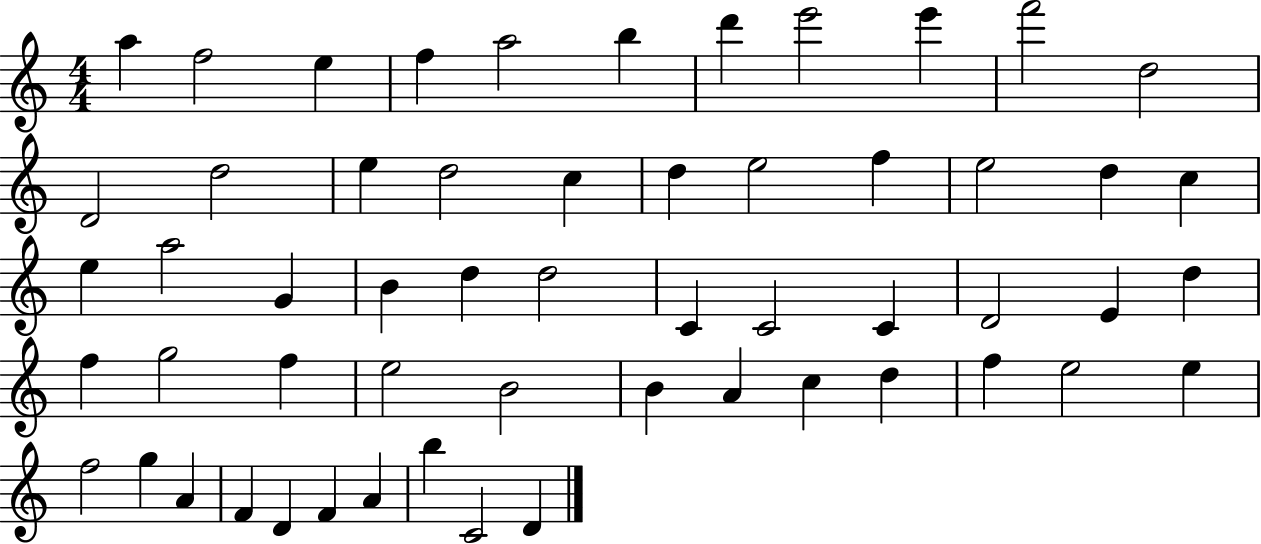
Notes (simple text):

A5/q F5/h E5/q F5/q A5/h B5/q D6/q E6/h E6/q F6/h D5/h D4/h D5/h E5/q D5/h C5/q D5/q E5/h F5/q E5/h D5/q C5/q E5/q A5/h G4/q B4/q D5/q D5/h C4/q C4/h C4/q D4/h E4/q D5/q F5/q G5/h F5/q E5/h B4/h B4/q A4/q C5/q D5/q F5/q E5/h E5/q F5/h G5/q A4/q F4/q D4/q F4/q A4/q B5/q C4/h D4/q